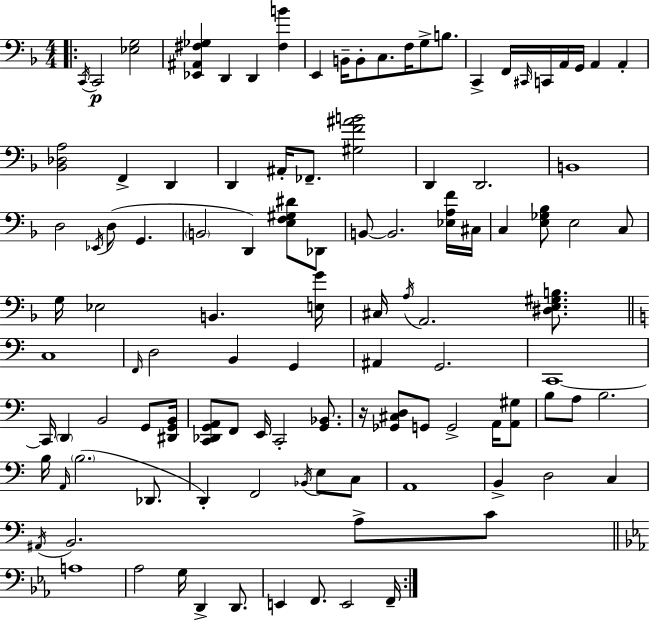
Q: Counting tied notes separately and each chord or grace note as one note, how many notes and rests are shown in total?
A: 109